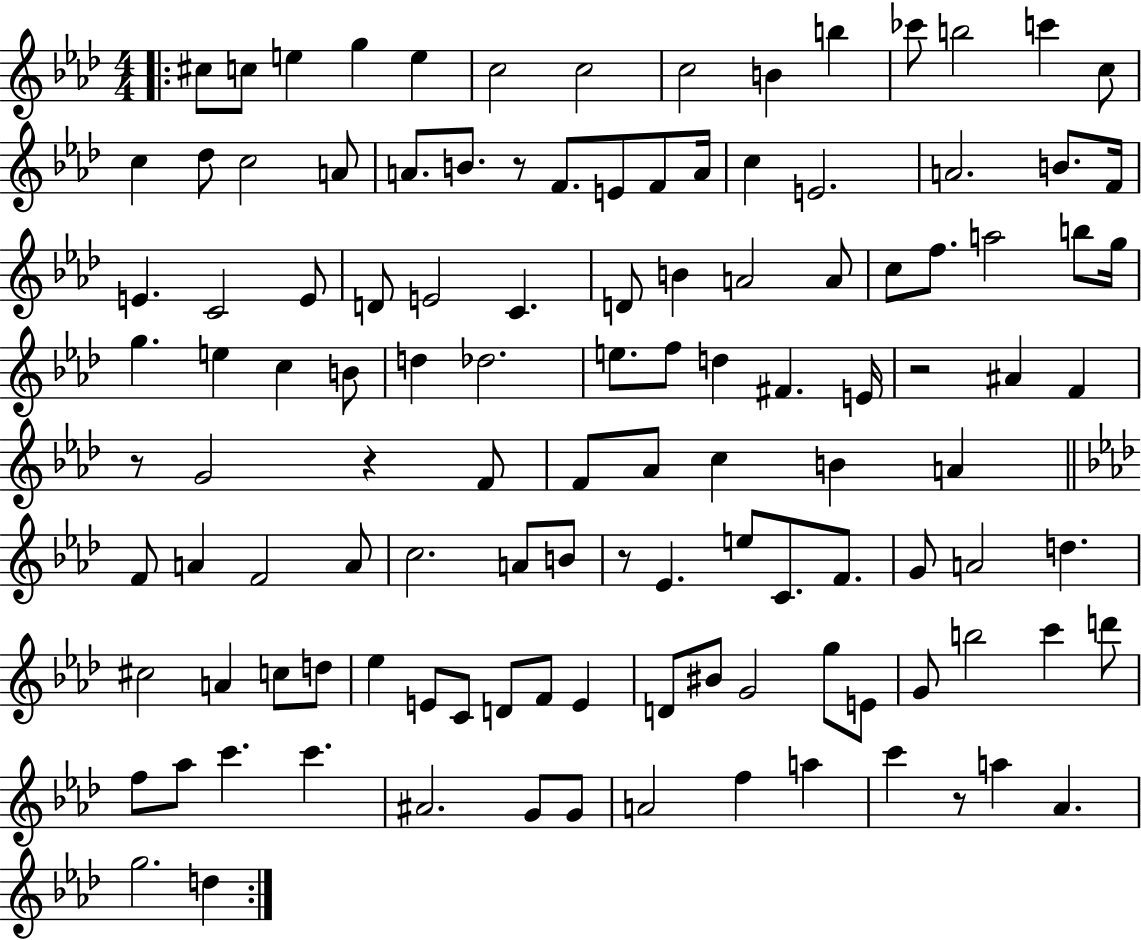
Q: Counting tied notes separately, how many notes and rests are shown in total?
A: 118